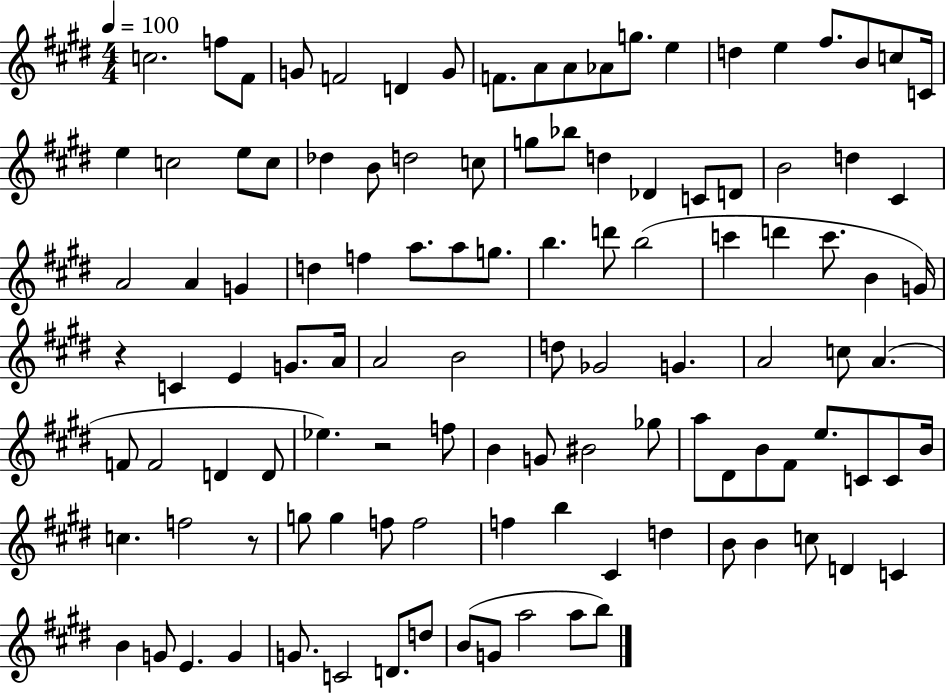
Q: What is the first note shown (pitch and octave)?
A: C5